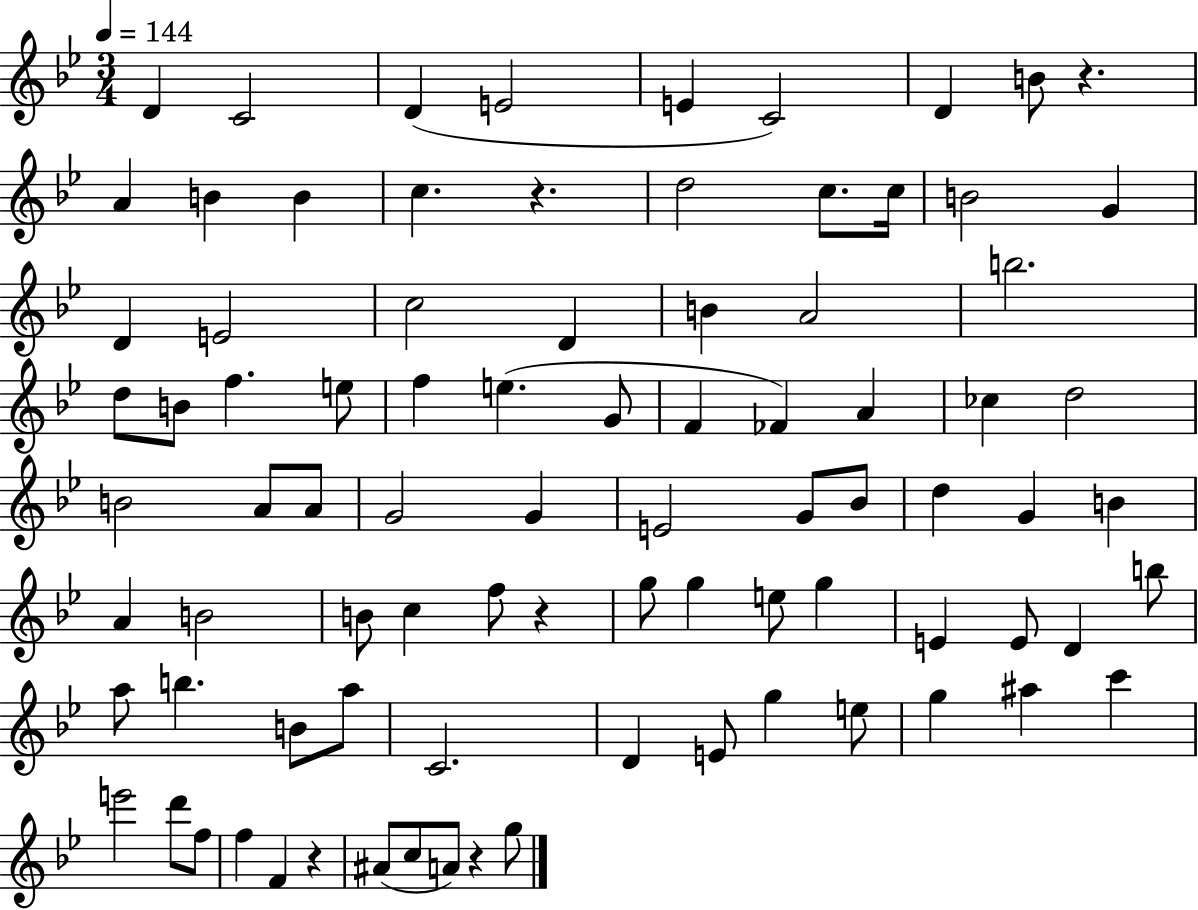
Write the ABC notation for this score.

X:1
T:
M:3/4
L:1/8
Q:1/4=144
K:Bb
D2 C4 | (D2 =E4 | =E2 C4) | D2 =B z3 |
A2 =B2 =B2 | c3 z3 | d4 c3/2 c/2 | =B4 G2 |
D2 =E4 | c4 D2 | =B2 A4 | =b6 |
d =B f3 =e | f2 (=e3 G | F2 _F2) A2 | _c2 d4 |
=B4 A A | G4 G2 | =E4 G B | d2 G2 =B2 |
A2 =B4 | =B c2 f z2 | g g2 =e g2 | =E2 =E D2 =b |
a =b3 =B a | C6 | D2 =E g2 =e | g2 ^a2 c'2 |
=e'4 d' f | f2 F2 z2 | (^A c =A) z2 g |]